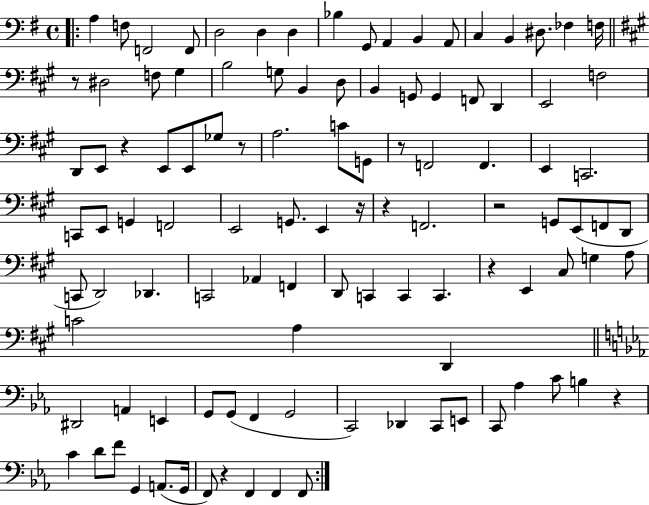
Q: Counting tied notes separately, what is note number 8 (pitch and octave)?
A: Bb3